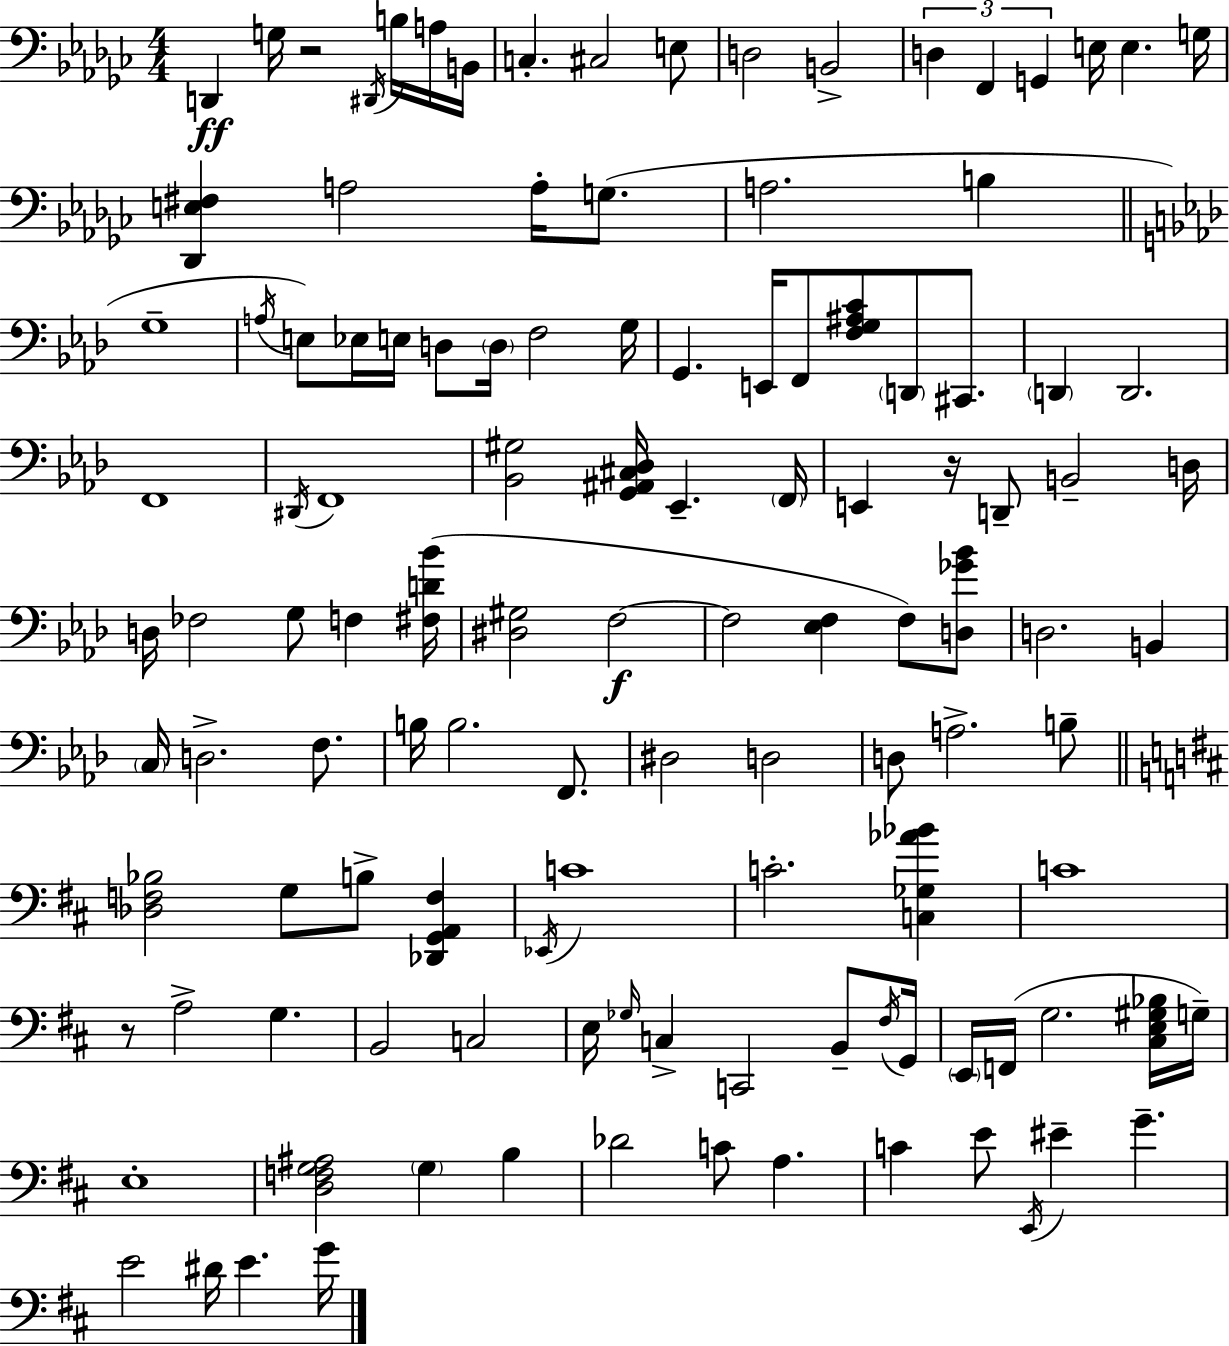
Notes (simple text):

D2/q G3/s R/h {D#2/s} B3/s A3/s B2/s C3/q. C#3/h E3/e D3/h B2/h 3(D3/q F2/q G2/q) E3/s E3/q. G3/s [Db2,E3,F#3]/q A3/h A3/s G3/e. A3/h. B3/q G3/w {A3/s} E3/e Eb3/s E3/s D3/e D3/s F3/h G3/s G2/q. E2/s F2/e [F3,G3,A#3,C4]/e D2/e C#2/e. D2/q D2/h. F2/w {D#2/s} F2/w [Bb2,G#3]/h [G2,A#2,C#3,Db3]/s Eb2/q. F2/s E2/q R/s D2/e B2/h D3/s D3/s Fb3/h G3/e F3/q [F#3,D4,Bb4]/s [D#3,G#3]/h F3/h F3/h [Eb3,F3]/q F3/e [D3,Gb4,Bb4]/e D3/h. B2/q C3/s D3/h. F3/e. B3/s B3/h. F2/e. D#3/h D3/h D3/e A3/h. B3/e [Db3,F3,Bb3]/h G3/e B3/e [Db2,G2,A2,F3]/q {Eb2/s} C4/w C4/h. [C3,Gb3,Ab4,Bb4]/q C4/w R/e A3/h G3/q. B2/h C3/h E3/s {Gb3/s} C3/q C2/h B2/e {F#3/s} G2/s E2/s F2/s G3/h. [C#3,E3,G#3,Bb3]/s G3/s E3/w [D3,F3,G3,A#3]/h G3/q B3/q Db4/h C4/e A3/q. C4/q E4/e {E2/s} E#4/q G4/q. E4/h D#4/s E4/q. G4/s